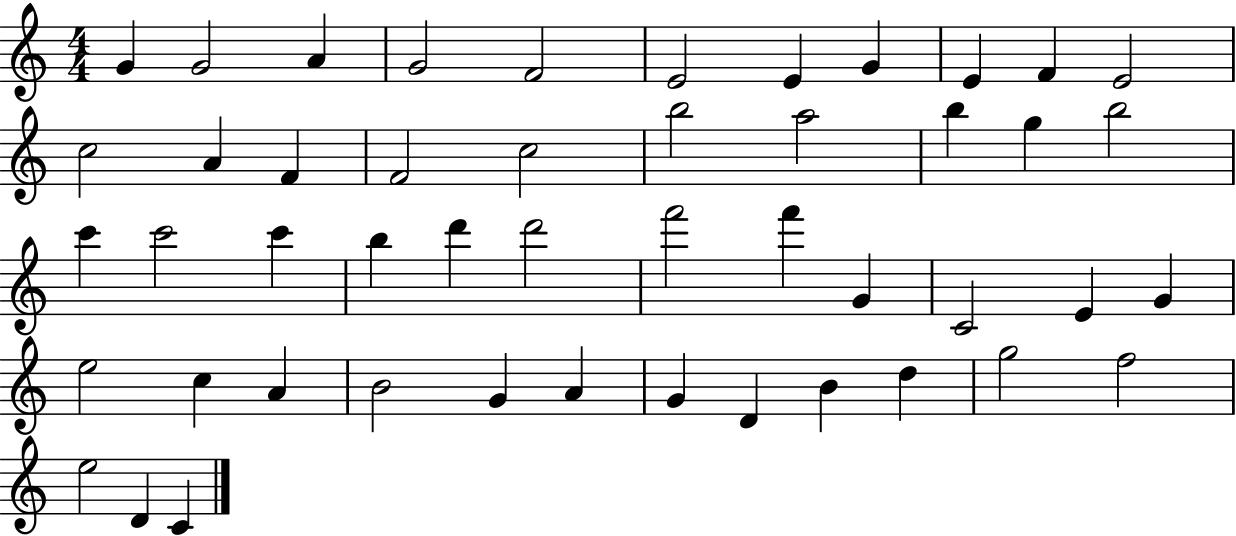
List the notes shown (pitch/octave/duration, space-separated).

G4/q G4/h A4/q G4/h F4/h E4/h E4/q G4/q E4/q F4/q E4/h C5/h A4/q F4/q F4/h C5/h B5/h A5/h B5/q G5/q B5/h C6/q C6/h C6/q B5/q D6/q D6/h F6/h F6/q G4/q C4/h E4/q G4/q E5/h C5/q A4/q B4/h G4/q A4/q G4/q D4/q B4/q D5/q G5/h F5/h E5/h D4/q C4/q